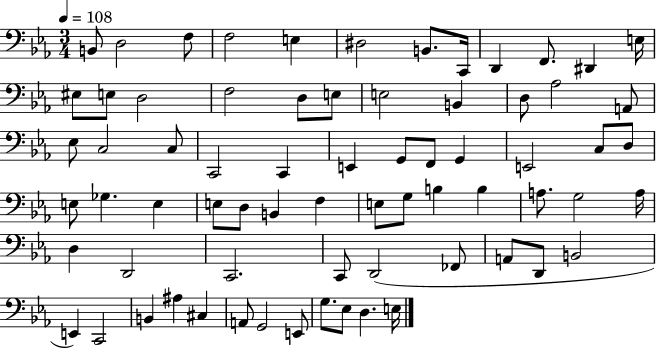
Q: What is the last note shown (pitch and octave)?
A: E3